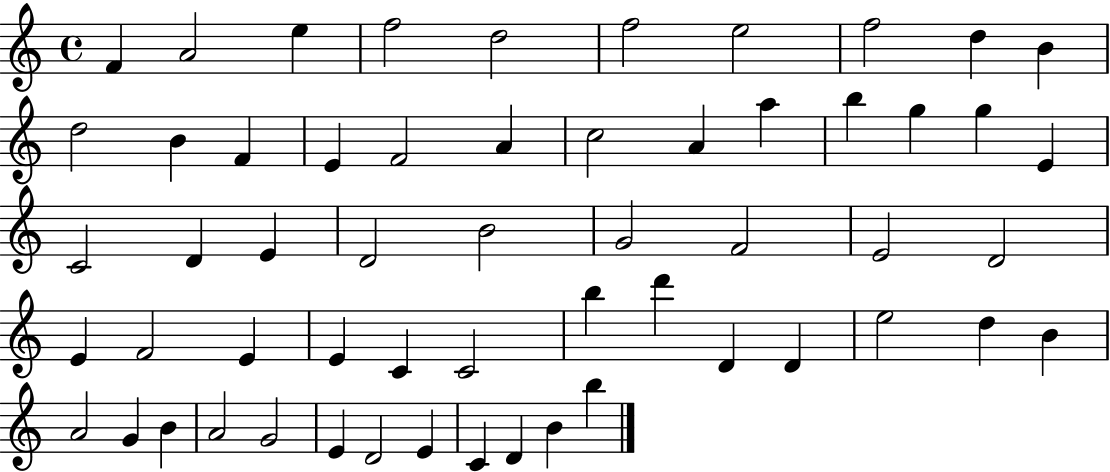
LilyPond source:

{
  \clef treble
  \time 4/4
  \defaultTimeSignature
  \key c \major
  f'4 a'2 e''4 | f''2 d''2 | f''2 e''2 | f''2 d''4 b'4 | \break d''2 b'4 f'4 | e'4 f'2 a'4 | c''2 a'4 a''4 | b''4 g''4 g''4 e'4 | \break c'2 d'4 e'4 | d'2 b'2 | g'2 f'2 | e'2 d'2 | \break e'4 f'2 e'4 | e'4 c'4 c'2 | b''4 d'''4 d'4 d'4 | e''2 d''4 b'4 | \break a'2 g'4 b'4 | a'2 g'2 | e'4 d'2 e'4 | c'4 d'4 b'4 b''4 | \break \bar "|."
}